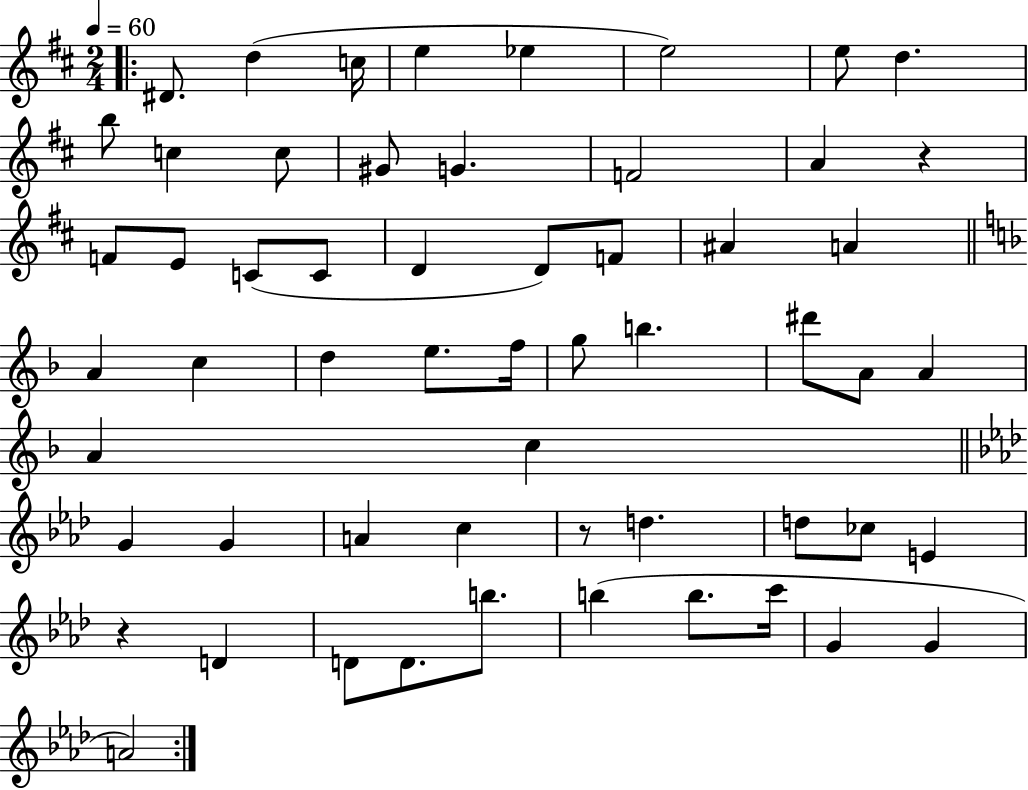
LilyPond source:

{
  \clef treble
  \numericTimeSignature
  \time 2/4
  \key d \major
  \tempo 4 = 60
  \repeat volta 2 { \bar ".|:" dis'8. d''4( c''16 | e''4 ees''4 | e''2) | e''8 d''4. | \break b''8 c''4 c''8 | gis'8 g'4. | f'2 | a'4 r4 | \break f'8 e'8 c'8( c'8 | d'4 d'8) f'8 | ais'4 a'4 | \bar "||" \break \key d \minor a'4 c''4 | d''4 e''8. f''16 | g''8 b''4. | dis'''8 a'8 a'4 | \break a'4 c''4 | \bar "||" \break \key aes \major g'4 g'4 | a'4 c''4 | r8 d''4. | d''8 ces''8 e'4 | \break r4 d'4 | d'8 d'8. b''8. | b''4( b''8. c'''16 | g'4 g'4 | \break a'2) | }
}